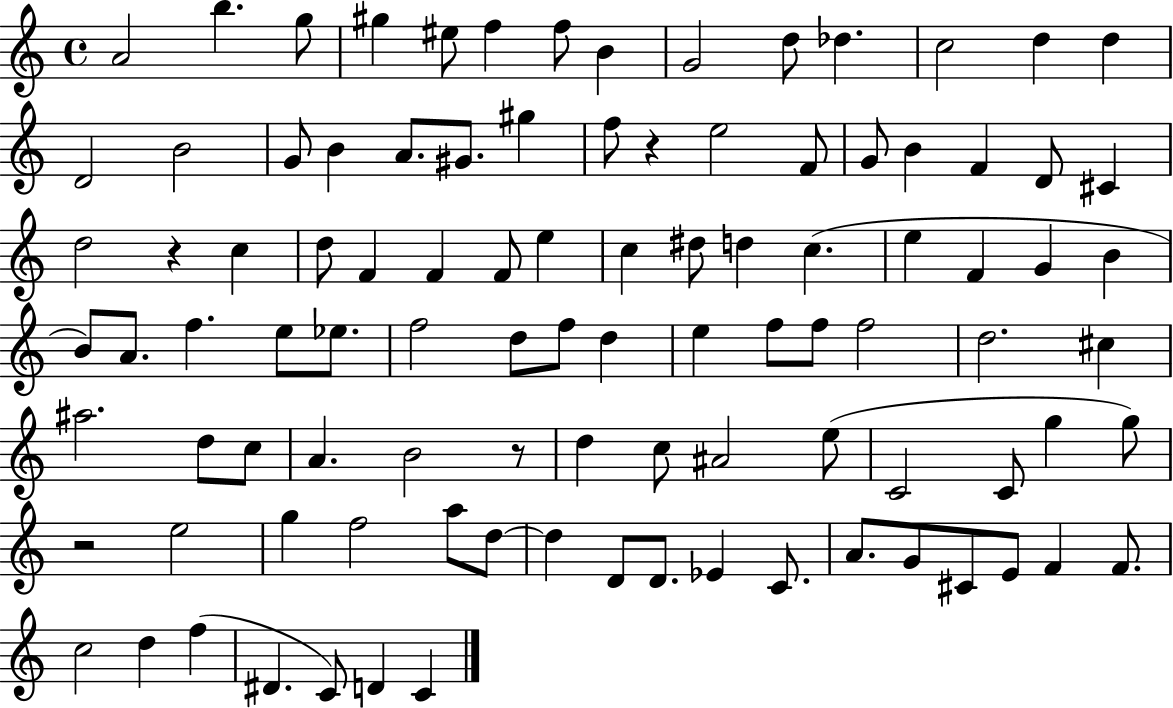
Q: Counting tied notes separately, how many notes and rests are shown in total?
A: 99